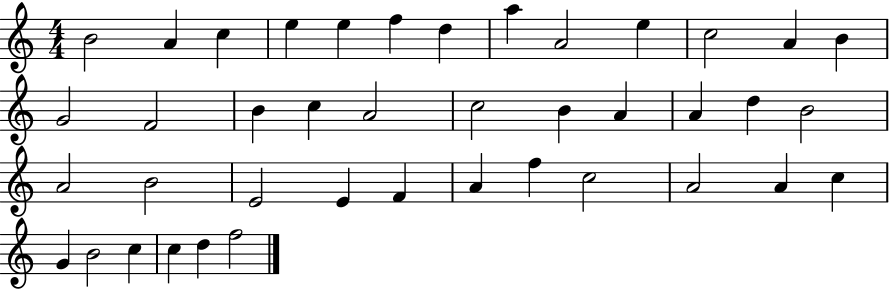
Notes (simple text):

B4/h A4/q C5/q E5/q E5/q F5/q D5/q A5/q A4/h E5/q C5/h A4/q B4/q G4/h F4/h B4/q C5/q A4/h C5/h B4/q A4/q A4/q D5/q B4/h A4/h B4/h E4/h E4/q F4/q A4/q F5/q C5/h A4/h A4/q C5/q G4/q B4/h C5/q C5/q D5/q F5/h